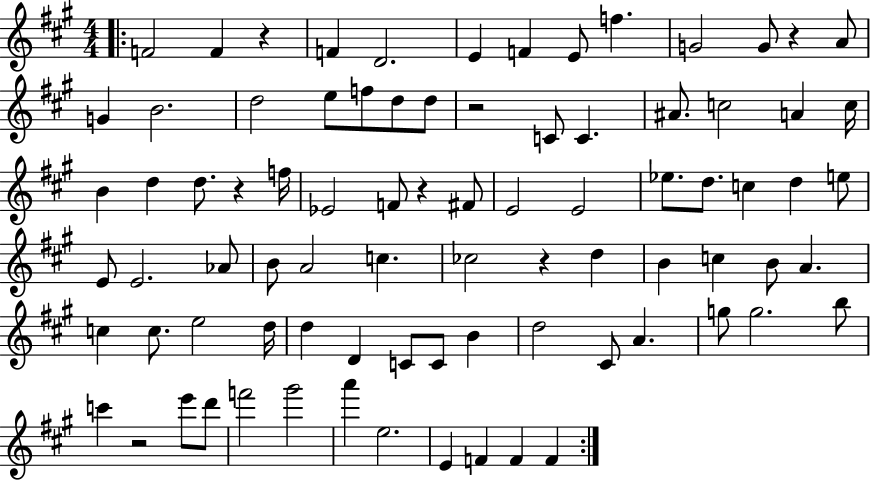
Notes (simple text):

F4/h F4/q R/q F4/q D4/h. E4/q F4/q E4/e F5/q. G4/h G4/e R/q A4/e G4/q B4/h. D5/h E5/e F5/e D5/e D5/e R/h C4/e C4/q. A#4/e. C5/h A4/q C5/s B4/q D5/q D5/e. R/q F5/s Eb4/h F4/e R/q F#4/e E4/h E4/h Eb5/e. D5/e. C5/q D5/q E5/e E4/e E4/h. Ab4/e B4/e A4/h C5/q. Cb5/h R/q D5/q B4/q C5/q B4/e A4/q. C5/q C5/e. E5/h D5/s D5/q D4/q C4/e C4/e B4/q D5/h C#4/e A4/q. G5/e G5/h. B5/e C6/q R/h E6/e D6/e F6/h G#6/h A6/q E5/h. E4/q F4/q F4/q F4/q